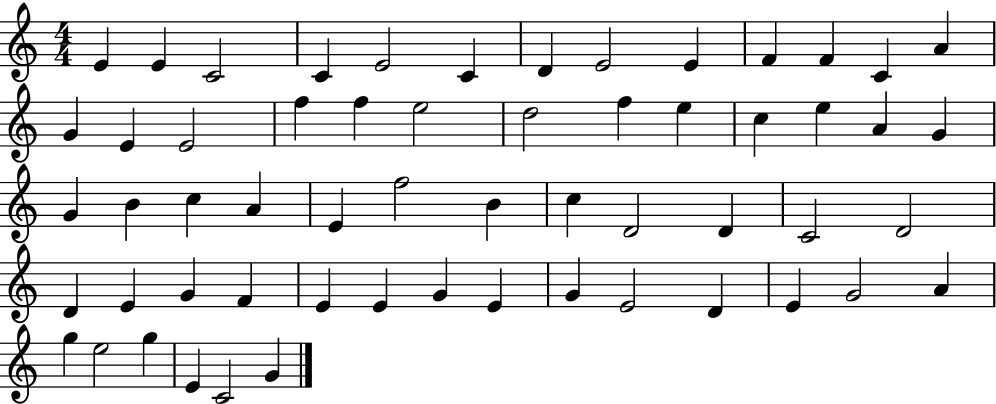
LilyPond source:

{
  \clef treble
  \numericTimeSignature
  \time 4/4
  \key c \major
  e'4 e'4 c'2 | c'4 e'2 c'4 | d'4 e'2 e'4 | f'4 f'4 c'4 a'4 | \break g'4 e'4 e'2 | f''4 f''4 e''2 | d''2 f''4 e''4 | c''4 e''4 a'4 g'4 | \break g'4 b'4 c''4 a'4 | e'4 f''2 b'4 | c''4 d'2 d'4 | c'2 d'2 | \break d'4 e'4 g'4 f'4 | e'4 e'4 g'4 e'4 | g'4 e'2 d'4 | e'4 g'2 a'4 | \break g''4 e''2 g''4 | e'4 c'2 g'4 | \bar "|."
}